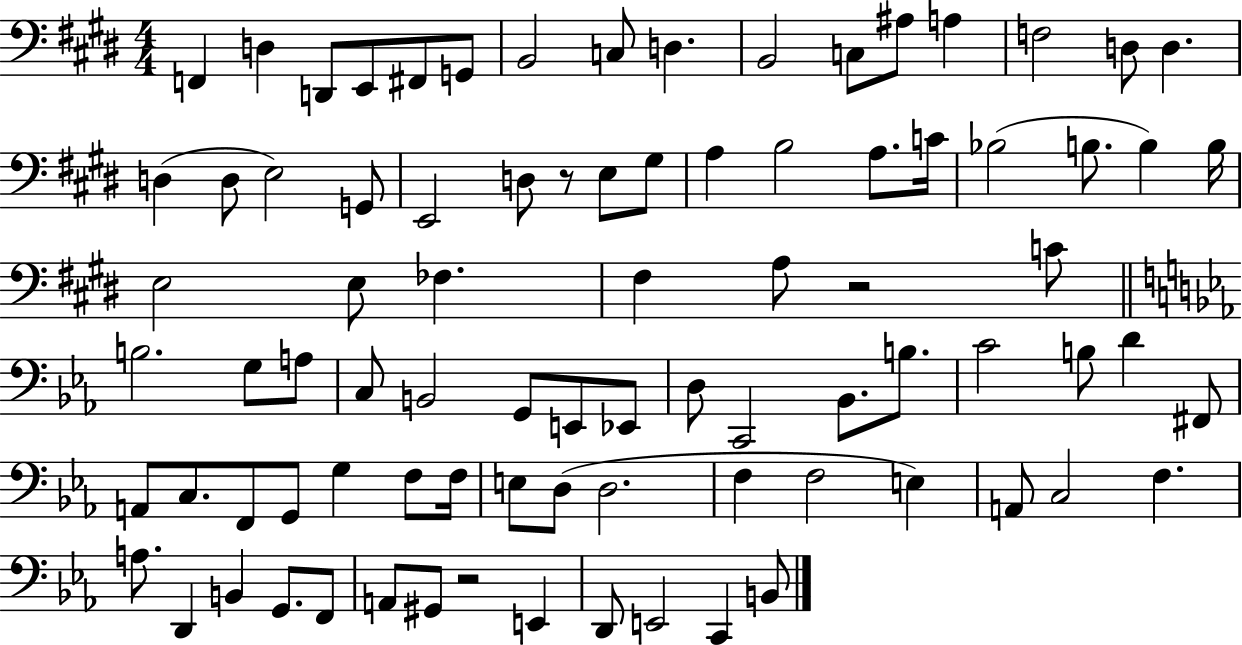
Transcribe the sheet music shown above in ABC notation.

X:1
T:
M:4/4
L:1/8
K:E clef=bass
=F,,2 =D,2 =D,, E,, ^F,, =G,, | B,,4 =C, =D,3 | B,,4 =C, ^A, =A,2 | =F,4 =D, =D,3 |
(=D,2 =D, E,4) =G,, | E,,4 =D, z E, G, | A,2 B,4 A,3/2 =C/2 | (_B,4 =B,3/2 =B,2) =B,/2 |
E,4 E, _F,3 | F,2 A, z4 =C ||
K:Cm clef=bass
=B,6 G, =A, | C, =B,,4 G,, =E,, _E,, | D, C,,4 B,,3/2 =B,3/2 | C4 =B, D2 ^F,, |
=A,, C,3/2 F,, G,, G,2 F, F,/2 | =E, (D, D,6 | F,2 F,4 =E,2) | =A,, C,4 F,3 |
=A,3/2 D,,2 =B,,2 G,,3/2 F,, | =A,, ^G,, z4 =E,,2 | D,, =E,,4 C,,2 =B,, |]